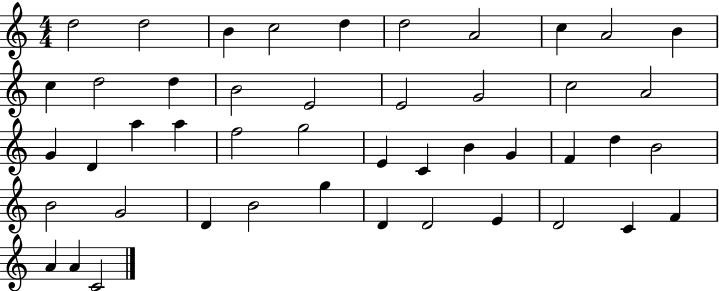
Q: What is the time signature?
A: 4/4